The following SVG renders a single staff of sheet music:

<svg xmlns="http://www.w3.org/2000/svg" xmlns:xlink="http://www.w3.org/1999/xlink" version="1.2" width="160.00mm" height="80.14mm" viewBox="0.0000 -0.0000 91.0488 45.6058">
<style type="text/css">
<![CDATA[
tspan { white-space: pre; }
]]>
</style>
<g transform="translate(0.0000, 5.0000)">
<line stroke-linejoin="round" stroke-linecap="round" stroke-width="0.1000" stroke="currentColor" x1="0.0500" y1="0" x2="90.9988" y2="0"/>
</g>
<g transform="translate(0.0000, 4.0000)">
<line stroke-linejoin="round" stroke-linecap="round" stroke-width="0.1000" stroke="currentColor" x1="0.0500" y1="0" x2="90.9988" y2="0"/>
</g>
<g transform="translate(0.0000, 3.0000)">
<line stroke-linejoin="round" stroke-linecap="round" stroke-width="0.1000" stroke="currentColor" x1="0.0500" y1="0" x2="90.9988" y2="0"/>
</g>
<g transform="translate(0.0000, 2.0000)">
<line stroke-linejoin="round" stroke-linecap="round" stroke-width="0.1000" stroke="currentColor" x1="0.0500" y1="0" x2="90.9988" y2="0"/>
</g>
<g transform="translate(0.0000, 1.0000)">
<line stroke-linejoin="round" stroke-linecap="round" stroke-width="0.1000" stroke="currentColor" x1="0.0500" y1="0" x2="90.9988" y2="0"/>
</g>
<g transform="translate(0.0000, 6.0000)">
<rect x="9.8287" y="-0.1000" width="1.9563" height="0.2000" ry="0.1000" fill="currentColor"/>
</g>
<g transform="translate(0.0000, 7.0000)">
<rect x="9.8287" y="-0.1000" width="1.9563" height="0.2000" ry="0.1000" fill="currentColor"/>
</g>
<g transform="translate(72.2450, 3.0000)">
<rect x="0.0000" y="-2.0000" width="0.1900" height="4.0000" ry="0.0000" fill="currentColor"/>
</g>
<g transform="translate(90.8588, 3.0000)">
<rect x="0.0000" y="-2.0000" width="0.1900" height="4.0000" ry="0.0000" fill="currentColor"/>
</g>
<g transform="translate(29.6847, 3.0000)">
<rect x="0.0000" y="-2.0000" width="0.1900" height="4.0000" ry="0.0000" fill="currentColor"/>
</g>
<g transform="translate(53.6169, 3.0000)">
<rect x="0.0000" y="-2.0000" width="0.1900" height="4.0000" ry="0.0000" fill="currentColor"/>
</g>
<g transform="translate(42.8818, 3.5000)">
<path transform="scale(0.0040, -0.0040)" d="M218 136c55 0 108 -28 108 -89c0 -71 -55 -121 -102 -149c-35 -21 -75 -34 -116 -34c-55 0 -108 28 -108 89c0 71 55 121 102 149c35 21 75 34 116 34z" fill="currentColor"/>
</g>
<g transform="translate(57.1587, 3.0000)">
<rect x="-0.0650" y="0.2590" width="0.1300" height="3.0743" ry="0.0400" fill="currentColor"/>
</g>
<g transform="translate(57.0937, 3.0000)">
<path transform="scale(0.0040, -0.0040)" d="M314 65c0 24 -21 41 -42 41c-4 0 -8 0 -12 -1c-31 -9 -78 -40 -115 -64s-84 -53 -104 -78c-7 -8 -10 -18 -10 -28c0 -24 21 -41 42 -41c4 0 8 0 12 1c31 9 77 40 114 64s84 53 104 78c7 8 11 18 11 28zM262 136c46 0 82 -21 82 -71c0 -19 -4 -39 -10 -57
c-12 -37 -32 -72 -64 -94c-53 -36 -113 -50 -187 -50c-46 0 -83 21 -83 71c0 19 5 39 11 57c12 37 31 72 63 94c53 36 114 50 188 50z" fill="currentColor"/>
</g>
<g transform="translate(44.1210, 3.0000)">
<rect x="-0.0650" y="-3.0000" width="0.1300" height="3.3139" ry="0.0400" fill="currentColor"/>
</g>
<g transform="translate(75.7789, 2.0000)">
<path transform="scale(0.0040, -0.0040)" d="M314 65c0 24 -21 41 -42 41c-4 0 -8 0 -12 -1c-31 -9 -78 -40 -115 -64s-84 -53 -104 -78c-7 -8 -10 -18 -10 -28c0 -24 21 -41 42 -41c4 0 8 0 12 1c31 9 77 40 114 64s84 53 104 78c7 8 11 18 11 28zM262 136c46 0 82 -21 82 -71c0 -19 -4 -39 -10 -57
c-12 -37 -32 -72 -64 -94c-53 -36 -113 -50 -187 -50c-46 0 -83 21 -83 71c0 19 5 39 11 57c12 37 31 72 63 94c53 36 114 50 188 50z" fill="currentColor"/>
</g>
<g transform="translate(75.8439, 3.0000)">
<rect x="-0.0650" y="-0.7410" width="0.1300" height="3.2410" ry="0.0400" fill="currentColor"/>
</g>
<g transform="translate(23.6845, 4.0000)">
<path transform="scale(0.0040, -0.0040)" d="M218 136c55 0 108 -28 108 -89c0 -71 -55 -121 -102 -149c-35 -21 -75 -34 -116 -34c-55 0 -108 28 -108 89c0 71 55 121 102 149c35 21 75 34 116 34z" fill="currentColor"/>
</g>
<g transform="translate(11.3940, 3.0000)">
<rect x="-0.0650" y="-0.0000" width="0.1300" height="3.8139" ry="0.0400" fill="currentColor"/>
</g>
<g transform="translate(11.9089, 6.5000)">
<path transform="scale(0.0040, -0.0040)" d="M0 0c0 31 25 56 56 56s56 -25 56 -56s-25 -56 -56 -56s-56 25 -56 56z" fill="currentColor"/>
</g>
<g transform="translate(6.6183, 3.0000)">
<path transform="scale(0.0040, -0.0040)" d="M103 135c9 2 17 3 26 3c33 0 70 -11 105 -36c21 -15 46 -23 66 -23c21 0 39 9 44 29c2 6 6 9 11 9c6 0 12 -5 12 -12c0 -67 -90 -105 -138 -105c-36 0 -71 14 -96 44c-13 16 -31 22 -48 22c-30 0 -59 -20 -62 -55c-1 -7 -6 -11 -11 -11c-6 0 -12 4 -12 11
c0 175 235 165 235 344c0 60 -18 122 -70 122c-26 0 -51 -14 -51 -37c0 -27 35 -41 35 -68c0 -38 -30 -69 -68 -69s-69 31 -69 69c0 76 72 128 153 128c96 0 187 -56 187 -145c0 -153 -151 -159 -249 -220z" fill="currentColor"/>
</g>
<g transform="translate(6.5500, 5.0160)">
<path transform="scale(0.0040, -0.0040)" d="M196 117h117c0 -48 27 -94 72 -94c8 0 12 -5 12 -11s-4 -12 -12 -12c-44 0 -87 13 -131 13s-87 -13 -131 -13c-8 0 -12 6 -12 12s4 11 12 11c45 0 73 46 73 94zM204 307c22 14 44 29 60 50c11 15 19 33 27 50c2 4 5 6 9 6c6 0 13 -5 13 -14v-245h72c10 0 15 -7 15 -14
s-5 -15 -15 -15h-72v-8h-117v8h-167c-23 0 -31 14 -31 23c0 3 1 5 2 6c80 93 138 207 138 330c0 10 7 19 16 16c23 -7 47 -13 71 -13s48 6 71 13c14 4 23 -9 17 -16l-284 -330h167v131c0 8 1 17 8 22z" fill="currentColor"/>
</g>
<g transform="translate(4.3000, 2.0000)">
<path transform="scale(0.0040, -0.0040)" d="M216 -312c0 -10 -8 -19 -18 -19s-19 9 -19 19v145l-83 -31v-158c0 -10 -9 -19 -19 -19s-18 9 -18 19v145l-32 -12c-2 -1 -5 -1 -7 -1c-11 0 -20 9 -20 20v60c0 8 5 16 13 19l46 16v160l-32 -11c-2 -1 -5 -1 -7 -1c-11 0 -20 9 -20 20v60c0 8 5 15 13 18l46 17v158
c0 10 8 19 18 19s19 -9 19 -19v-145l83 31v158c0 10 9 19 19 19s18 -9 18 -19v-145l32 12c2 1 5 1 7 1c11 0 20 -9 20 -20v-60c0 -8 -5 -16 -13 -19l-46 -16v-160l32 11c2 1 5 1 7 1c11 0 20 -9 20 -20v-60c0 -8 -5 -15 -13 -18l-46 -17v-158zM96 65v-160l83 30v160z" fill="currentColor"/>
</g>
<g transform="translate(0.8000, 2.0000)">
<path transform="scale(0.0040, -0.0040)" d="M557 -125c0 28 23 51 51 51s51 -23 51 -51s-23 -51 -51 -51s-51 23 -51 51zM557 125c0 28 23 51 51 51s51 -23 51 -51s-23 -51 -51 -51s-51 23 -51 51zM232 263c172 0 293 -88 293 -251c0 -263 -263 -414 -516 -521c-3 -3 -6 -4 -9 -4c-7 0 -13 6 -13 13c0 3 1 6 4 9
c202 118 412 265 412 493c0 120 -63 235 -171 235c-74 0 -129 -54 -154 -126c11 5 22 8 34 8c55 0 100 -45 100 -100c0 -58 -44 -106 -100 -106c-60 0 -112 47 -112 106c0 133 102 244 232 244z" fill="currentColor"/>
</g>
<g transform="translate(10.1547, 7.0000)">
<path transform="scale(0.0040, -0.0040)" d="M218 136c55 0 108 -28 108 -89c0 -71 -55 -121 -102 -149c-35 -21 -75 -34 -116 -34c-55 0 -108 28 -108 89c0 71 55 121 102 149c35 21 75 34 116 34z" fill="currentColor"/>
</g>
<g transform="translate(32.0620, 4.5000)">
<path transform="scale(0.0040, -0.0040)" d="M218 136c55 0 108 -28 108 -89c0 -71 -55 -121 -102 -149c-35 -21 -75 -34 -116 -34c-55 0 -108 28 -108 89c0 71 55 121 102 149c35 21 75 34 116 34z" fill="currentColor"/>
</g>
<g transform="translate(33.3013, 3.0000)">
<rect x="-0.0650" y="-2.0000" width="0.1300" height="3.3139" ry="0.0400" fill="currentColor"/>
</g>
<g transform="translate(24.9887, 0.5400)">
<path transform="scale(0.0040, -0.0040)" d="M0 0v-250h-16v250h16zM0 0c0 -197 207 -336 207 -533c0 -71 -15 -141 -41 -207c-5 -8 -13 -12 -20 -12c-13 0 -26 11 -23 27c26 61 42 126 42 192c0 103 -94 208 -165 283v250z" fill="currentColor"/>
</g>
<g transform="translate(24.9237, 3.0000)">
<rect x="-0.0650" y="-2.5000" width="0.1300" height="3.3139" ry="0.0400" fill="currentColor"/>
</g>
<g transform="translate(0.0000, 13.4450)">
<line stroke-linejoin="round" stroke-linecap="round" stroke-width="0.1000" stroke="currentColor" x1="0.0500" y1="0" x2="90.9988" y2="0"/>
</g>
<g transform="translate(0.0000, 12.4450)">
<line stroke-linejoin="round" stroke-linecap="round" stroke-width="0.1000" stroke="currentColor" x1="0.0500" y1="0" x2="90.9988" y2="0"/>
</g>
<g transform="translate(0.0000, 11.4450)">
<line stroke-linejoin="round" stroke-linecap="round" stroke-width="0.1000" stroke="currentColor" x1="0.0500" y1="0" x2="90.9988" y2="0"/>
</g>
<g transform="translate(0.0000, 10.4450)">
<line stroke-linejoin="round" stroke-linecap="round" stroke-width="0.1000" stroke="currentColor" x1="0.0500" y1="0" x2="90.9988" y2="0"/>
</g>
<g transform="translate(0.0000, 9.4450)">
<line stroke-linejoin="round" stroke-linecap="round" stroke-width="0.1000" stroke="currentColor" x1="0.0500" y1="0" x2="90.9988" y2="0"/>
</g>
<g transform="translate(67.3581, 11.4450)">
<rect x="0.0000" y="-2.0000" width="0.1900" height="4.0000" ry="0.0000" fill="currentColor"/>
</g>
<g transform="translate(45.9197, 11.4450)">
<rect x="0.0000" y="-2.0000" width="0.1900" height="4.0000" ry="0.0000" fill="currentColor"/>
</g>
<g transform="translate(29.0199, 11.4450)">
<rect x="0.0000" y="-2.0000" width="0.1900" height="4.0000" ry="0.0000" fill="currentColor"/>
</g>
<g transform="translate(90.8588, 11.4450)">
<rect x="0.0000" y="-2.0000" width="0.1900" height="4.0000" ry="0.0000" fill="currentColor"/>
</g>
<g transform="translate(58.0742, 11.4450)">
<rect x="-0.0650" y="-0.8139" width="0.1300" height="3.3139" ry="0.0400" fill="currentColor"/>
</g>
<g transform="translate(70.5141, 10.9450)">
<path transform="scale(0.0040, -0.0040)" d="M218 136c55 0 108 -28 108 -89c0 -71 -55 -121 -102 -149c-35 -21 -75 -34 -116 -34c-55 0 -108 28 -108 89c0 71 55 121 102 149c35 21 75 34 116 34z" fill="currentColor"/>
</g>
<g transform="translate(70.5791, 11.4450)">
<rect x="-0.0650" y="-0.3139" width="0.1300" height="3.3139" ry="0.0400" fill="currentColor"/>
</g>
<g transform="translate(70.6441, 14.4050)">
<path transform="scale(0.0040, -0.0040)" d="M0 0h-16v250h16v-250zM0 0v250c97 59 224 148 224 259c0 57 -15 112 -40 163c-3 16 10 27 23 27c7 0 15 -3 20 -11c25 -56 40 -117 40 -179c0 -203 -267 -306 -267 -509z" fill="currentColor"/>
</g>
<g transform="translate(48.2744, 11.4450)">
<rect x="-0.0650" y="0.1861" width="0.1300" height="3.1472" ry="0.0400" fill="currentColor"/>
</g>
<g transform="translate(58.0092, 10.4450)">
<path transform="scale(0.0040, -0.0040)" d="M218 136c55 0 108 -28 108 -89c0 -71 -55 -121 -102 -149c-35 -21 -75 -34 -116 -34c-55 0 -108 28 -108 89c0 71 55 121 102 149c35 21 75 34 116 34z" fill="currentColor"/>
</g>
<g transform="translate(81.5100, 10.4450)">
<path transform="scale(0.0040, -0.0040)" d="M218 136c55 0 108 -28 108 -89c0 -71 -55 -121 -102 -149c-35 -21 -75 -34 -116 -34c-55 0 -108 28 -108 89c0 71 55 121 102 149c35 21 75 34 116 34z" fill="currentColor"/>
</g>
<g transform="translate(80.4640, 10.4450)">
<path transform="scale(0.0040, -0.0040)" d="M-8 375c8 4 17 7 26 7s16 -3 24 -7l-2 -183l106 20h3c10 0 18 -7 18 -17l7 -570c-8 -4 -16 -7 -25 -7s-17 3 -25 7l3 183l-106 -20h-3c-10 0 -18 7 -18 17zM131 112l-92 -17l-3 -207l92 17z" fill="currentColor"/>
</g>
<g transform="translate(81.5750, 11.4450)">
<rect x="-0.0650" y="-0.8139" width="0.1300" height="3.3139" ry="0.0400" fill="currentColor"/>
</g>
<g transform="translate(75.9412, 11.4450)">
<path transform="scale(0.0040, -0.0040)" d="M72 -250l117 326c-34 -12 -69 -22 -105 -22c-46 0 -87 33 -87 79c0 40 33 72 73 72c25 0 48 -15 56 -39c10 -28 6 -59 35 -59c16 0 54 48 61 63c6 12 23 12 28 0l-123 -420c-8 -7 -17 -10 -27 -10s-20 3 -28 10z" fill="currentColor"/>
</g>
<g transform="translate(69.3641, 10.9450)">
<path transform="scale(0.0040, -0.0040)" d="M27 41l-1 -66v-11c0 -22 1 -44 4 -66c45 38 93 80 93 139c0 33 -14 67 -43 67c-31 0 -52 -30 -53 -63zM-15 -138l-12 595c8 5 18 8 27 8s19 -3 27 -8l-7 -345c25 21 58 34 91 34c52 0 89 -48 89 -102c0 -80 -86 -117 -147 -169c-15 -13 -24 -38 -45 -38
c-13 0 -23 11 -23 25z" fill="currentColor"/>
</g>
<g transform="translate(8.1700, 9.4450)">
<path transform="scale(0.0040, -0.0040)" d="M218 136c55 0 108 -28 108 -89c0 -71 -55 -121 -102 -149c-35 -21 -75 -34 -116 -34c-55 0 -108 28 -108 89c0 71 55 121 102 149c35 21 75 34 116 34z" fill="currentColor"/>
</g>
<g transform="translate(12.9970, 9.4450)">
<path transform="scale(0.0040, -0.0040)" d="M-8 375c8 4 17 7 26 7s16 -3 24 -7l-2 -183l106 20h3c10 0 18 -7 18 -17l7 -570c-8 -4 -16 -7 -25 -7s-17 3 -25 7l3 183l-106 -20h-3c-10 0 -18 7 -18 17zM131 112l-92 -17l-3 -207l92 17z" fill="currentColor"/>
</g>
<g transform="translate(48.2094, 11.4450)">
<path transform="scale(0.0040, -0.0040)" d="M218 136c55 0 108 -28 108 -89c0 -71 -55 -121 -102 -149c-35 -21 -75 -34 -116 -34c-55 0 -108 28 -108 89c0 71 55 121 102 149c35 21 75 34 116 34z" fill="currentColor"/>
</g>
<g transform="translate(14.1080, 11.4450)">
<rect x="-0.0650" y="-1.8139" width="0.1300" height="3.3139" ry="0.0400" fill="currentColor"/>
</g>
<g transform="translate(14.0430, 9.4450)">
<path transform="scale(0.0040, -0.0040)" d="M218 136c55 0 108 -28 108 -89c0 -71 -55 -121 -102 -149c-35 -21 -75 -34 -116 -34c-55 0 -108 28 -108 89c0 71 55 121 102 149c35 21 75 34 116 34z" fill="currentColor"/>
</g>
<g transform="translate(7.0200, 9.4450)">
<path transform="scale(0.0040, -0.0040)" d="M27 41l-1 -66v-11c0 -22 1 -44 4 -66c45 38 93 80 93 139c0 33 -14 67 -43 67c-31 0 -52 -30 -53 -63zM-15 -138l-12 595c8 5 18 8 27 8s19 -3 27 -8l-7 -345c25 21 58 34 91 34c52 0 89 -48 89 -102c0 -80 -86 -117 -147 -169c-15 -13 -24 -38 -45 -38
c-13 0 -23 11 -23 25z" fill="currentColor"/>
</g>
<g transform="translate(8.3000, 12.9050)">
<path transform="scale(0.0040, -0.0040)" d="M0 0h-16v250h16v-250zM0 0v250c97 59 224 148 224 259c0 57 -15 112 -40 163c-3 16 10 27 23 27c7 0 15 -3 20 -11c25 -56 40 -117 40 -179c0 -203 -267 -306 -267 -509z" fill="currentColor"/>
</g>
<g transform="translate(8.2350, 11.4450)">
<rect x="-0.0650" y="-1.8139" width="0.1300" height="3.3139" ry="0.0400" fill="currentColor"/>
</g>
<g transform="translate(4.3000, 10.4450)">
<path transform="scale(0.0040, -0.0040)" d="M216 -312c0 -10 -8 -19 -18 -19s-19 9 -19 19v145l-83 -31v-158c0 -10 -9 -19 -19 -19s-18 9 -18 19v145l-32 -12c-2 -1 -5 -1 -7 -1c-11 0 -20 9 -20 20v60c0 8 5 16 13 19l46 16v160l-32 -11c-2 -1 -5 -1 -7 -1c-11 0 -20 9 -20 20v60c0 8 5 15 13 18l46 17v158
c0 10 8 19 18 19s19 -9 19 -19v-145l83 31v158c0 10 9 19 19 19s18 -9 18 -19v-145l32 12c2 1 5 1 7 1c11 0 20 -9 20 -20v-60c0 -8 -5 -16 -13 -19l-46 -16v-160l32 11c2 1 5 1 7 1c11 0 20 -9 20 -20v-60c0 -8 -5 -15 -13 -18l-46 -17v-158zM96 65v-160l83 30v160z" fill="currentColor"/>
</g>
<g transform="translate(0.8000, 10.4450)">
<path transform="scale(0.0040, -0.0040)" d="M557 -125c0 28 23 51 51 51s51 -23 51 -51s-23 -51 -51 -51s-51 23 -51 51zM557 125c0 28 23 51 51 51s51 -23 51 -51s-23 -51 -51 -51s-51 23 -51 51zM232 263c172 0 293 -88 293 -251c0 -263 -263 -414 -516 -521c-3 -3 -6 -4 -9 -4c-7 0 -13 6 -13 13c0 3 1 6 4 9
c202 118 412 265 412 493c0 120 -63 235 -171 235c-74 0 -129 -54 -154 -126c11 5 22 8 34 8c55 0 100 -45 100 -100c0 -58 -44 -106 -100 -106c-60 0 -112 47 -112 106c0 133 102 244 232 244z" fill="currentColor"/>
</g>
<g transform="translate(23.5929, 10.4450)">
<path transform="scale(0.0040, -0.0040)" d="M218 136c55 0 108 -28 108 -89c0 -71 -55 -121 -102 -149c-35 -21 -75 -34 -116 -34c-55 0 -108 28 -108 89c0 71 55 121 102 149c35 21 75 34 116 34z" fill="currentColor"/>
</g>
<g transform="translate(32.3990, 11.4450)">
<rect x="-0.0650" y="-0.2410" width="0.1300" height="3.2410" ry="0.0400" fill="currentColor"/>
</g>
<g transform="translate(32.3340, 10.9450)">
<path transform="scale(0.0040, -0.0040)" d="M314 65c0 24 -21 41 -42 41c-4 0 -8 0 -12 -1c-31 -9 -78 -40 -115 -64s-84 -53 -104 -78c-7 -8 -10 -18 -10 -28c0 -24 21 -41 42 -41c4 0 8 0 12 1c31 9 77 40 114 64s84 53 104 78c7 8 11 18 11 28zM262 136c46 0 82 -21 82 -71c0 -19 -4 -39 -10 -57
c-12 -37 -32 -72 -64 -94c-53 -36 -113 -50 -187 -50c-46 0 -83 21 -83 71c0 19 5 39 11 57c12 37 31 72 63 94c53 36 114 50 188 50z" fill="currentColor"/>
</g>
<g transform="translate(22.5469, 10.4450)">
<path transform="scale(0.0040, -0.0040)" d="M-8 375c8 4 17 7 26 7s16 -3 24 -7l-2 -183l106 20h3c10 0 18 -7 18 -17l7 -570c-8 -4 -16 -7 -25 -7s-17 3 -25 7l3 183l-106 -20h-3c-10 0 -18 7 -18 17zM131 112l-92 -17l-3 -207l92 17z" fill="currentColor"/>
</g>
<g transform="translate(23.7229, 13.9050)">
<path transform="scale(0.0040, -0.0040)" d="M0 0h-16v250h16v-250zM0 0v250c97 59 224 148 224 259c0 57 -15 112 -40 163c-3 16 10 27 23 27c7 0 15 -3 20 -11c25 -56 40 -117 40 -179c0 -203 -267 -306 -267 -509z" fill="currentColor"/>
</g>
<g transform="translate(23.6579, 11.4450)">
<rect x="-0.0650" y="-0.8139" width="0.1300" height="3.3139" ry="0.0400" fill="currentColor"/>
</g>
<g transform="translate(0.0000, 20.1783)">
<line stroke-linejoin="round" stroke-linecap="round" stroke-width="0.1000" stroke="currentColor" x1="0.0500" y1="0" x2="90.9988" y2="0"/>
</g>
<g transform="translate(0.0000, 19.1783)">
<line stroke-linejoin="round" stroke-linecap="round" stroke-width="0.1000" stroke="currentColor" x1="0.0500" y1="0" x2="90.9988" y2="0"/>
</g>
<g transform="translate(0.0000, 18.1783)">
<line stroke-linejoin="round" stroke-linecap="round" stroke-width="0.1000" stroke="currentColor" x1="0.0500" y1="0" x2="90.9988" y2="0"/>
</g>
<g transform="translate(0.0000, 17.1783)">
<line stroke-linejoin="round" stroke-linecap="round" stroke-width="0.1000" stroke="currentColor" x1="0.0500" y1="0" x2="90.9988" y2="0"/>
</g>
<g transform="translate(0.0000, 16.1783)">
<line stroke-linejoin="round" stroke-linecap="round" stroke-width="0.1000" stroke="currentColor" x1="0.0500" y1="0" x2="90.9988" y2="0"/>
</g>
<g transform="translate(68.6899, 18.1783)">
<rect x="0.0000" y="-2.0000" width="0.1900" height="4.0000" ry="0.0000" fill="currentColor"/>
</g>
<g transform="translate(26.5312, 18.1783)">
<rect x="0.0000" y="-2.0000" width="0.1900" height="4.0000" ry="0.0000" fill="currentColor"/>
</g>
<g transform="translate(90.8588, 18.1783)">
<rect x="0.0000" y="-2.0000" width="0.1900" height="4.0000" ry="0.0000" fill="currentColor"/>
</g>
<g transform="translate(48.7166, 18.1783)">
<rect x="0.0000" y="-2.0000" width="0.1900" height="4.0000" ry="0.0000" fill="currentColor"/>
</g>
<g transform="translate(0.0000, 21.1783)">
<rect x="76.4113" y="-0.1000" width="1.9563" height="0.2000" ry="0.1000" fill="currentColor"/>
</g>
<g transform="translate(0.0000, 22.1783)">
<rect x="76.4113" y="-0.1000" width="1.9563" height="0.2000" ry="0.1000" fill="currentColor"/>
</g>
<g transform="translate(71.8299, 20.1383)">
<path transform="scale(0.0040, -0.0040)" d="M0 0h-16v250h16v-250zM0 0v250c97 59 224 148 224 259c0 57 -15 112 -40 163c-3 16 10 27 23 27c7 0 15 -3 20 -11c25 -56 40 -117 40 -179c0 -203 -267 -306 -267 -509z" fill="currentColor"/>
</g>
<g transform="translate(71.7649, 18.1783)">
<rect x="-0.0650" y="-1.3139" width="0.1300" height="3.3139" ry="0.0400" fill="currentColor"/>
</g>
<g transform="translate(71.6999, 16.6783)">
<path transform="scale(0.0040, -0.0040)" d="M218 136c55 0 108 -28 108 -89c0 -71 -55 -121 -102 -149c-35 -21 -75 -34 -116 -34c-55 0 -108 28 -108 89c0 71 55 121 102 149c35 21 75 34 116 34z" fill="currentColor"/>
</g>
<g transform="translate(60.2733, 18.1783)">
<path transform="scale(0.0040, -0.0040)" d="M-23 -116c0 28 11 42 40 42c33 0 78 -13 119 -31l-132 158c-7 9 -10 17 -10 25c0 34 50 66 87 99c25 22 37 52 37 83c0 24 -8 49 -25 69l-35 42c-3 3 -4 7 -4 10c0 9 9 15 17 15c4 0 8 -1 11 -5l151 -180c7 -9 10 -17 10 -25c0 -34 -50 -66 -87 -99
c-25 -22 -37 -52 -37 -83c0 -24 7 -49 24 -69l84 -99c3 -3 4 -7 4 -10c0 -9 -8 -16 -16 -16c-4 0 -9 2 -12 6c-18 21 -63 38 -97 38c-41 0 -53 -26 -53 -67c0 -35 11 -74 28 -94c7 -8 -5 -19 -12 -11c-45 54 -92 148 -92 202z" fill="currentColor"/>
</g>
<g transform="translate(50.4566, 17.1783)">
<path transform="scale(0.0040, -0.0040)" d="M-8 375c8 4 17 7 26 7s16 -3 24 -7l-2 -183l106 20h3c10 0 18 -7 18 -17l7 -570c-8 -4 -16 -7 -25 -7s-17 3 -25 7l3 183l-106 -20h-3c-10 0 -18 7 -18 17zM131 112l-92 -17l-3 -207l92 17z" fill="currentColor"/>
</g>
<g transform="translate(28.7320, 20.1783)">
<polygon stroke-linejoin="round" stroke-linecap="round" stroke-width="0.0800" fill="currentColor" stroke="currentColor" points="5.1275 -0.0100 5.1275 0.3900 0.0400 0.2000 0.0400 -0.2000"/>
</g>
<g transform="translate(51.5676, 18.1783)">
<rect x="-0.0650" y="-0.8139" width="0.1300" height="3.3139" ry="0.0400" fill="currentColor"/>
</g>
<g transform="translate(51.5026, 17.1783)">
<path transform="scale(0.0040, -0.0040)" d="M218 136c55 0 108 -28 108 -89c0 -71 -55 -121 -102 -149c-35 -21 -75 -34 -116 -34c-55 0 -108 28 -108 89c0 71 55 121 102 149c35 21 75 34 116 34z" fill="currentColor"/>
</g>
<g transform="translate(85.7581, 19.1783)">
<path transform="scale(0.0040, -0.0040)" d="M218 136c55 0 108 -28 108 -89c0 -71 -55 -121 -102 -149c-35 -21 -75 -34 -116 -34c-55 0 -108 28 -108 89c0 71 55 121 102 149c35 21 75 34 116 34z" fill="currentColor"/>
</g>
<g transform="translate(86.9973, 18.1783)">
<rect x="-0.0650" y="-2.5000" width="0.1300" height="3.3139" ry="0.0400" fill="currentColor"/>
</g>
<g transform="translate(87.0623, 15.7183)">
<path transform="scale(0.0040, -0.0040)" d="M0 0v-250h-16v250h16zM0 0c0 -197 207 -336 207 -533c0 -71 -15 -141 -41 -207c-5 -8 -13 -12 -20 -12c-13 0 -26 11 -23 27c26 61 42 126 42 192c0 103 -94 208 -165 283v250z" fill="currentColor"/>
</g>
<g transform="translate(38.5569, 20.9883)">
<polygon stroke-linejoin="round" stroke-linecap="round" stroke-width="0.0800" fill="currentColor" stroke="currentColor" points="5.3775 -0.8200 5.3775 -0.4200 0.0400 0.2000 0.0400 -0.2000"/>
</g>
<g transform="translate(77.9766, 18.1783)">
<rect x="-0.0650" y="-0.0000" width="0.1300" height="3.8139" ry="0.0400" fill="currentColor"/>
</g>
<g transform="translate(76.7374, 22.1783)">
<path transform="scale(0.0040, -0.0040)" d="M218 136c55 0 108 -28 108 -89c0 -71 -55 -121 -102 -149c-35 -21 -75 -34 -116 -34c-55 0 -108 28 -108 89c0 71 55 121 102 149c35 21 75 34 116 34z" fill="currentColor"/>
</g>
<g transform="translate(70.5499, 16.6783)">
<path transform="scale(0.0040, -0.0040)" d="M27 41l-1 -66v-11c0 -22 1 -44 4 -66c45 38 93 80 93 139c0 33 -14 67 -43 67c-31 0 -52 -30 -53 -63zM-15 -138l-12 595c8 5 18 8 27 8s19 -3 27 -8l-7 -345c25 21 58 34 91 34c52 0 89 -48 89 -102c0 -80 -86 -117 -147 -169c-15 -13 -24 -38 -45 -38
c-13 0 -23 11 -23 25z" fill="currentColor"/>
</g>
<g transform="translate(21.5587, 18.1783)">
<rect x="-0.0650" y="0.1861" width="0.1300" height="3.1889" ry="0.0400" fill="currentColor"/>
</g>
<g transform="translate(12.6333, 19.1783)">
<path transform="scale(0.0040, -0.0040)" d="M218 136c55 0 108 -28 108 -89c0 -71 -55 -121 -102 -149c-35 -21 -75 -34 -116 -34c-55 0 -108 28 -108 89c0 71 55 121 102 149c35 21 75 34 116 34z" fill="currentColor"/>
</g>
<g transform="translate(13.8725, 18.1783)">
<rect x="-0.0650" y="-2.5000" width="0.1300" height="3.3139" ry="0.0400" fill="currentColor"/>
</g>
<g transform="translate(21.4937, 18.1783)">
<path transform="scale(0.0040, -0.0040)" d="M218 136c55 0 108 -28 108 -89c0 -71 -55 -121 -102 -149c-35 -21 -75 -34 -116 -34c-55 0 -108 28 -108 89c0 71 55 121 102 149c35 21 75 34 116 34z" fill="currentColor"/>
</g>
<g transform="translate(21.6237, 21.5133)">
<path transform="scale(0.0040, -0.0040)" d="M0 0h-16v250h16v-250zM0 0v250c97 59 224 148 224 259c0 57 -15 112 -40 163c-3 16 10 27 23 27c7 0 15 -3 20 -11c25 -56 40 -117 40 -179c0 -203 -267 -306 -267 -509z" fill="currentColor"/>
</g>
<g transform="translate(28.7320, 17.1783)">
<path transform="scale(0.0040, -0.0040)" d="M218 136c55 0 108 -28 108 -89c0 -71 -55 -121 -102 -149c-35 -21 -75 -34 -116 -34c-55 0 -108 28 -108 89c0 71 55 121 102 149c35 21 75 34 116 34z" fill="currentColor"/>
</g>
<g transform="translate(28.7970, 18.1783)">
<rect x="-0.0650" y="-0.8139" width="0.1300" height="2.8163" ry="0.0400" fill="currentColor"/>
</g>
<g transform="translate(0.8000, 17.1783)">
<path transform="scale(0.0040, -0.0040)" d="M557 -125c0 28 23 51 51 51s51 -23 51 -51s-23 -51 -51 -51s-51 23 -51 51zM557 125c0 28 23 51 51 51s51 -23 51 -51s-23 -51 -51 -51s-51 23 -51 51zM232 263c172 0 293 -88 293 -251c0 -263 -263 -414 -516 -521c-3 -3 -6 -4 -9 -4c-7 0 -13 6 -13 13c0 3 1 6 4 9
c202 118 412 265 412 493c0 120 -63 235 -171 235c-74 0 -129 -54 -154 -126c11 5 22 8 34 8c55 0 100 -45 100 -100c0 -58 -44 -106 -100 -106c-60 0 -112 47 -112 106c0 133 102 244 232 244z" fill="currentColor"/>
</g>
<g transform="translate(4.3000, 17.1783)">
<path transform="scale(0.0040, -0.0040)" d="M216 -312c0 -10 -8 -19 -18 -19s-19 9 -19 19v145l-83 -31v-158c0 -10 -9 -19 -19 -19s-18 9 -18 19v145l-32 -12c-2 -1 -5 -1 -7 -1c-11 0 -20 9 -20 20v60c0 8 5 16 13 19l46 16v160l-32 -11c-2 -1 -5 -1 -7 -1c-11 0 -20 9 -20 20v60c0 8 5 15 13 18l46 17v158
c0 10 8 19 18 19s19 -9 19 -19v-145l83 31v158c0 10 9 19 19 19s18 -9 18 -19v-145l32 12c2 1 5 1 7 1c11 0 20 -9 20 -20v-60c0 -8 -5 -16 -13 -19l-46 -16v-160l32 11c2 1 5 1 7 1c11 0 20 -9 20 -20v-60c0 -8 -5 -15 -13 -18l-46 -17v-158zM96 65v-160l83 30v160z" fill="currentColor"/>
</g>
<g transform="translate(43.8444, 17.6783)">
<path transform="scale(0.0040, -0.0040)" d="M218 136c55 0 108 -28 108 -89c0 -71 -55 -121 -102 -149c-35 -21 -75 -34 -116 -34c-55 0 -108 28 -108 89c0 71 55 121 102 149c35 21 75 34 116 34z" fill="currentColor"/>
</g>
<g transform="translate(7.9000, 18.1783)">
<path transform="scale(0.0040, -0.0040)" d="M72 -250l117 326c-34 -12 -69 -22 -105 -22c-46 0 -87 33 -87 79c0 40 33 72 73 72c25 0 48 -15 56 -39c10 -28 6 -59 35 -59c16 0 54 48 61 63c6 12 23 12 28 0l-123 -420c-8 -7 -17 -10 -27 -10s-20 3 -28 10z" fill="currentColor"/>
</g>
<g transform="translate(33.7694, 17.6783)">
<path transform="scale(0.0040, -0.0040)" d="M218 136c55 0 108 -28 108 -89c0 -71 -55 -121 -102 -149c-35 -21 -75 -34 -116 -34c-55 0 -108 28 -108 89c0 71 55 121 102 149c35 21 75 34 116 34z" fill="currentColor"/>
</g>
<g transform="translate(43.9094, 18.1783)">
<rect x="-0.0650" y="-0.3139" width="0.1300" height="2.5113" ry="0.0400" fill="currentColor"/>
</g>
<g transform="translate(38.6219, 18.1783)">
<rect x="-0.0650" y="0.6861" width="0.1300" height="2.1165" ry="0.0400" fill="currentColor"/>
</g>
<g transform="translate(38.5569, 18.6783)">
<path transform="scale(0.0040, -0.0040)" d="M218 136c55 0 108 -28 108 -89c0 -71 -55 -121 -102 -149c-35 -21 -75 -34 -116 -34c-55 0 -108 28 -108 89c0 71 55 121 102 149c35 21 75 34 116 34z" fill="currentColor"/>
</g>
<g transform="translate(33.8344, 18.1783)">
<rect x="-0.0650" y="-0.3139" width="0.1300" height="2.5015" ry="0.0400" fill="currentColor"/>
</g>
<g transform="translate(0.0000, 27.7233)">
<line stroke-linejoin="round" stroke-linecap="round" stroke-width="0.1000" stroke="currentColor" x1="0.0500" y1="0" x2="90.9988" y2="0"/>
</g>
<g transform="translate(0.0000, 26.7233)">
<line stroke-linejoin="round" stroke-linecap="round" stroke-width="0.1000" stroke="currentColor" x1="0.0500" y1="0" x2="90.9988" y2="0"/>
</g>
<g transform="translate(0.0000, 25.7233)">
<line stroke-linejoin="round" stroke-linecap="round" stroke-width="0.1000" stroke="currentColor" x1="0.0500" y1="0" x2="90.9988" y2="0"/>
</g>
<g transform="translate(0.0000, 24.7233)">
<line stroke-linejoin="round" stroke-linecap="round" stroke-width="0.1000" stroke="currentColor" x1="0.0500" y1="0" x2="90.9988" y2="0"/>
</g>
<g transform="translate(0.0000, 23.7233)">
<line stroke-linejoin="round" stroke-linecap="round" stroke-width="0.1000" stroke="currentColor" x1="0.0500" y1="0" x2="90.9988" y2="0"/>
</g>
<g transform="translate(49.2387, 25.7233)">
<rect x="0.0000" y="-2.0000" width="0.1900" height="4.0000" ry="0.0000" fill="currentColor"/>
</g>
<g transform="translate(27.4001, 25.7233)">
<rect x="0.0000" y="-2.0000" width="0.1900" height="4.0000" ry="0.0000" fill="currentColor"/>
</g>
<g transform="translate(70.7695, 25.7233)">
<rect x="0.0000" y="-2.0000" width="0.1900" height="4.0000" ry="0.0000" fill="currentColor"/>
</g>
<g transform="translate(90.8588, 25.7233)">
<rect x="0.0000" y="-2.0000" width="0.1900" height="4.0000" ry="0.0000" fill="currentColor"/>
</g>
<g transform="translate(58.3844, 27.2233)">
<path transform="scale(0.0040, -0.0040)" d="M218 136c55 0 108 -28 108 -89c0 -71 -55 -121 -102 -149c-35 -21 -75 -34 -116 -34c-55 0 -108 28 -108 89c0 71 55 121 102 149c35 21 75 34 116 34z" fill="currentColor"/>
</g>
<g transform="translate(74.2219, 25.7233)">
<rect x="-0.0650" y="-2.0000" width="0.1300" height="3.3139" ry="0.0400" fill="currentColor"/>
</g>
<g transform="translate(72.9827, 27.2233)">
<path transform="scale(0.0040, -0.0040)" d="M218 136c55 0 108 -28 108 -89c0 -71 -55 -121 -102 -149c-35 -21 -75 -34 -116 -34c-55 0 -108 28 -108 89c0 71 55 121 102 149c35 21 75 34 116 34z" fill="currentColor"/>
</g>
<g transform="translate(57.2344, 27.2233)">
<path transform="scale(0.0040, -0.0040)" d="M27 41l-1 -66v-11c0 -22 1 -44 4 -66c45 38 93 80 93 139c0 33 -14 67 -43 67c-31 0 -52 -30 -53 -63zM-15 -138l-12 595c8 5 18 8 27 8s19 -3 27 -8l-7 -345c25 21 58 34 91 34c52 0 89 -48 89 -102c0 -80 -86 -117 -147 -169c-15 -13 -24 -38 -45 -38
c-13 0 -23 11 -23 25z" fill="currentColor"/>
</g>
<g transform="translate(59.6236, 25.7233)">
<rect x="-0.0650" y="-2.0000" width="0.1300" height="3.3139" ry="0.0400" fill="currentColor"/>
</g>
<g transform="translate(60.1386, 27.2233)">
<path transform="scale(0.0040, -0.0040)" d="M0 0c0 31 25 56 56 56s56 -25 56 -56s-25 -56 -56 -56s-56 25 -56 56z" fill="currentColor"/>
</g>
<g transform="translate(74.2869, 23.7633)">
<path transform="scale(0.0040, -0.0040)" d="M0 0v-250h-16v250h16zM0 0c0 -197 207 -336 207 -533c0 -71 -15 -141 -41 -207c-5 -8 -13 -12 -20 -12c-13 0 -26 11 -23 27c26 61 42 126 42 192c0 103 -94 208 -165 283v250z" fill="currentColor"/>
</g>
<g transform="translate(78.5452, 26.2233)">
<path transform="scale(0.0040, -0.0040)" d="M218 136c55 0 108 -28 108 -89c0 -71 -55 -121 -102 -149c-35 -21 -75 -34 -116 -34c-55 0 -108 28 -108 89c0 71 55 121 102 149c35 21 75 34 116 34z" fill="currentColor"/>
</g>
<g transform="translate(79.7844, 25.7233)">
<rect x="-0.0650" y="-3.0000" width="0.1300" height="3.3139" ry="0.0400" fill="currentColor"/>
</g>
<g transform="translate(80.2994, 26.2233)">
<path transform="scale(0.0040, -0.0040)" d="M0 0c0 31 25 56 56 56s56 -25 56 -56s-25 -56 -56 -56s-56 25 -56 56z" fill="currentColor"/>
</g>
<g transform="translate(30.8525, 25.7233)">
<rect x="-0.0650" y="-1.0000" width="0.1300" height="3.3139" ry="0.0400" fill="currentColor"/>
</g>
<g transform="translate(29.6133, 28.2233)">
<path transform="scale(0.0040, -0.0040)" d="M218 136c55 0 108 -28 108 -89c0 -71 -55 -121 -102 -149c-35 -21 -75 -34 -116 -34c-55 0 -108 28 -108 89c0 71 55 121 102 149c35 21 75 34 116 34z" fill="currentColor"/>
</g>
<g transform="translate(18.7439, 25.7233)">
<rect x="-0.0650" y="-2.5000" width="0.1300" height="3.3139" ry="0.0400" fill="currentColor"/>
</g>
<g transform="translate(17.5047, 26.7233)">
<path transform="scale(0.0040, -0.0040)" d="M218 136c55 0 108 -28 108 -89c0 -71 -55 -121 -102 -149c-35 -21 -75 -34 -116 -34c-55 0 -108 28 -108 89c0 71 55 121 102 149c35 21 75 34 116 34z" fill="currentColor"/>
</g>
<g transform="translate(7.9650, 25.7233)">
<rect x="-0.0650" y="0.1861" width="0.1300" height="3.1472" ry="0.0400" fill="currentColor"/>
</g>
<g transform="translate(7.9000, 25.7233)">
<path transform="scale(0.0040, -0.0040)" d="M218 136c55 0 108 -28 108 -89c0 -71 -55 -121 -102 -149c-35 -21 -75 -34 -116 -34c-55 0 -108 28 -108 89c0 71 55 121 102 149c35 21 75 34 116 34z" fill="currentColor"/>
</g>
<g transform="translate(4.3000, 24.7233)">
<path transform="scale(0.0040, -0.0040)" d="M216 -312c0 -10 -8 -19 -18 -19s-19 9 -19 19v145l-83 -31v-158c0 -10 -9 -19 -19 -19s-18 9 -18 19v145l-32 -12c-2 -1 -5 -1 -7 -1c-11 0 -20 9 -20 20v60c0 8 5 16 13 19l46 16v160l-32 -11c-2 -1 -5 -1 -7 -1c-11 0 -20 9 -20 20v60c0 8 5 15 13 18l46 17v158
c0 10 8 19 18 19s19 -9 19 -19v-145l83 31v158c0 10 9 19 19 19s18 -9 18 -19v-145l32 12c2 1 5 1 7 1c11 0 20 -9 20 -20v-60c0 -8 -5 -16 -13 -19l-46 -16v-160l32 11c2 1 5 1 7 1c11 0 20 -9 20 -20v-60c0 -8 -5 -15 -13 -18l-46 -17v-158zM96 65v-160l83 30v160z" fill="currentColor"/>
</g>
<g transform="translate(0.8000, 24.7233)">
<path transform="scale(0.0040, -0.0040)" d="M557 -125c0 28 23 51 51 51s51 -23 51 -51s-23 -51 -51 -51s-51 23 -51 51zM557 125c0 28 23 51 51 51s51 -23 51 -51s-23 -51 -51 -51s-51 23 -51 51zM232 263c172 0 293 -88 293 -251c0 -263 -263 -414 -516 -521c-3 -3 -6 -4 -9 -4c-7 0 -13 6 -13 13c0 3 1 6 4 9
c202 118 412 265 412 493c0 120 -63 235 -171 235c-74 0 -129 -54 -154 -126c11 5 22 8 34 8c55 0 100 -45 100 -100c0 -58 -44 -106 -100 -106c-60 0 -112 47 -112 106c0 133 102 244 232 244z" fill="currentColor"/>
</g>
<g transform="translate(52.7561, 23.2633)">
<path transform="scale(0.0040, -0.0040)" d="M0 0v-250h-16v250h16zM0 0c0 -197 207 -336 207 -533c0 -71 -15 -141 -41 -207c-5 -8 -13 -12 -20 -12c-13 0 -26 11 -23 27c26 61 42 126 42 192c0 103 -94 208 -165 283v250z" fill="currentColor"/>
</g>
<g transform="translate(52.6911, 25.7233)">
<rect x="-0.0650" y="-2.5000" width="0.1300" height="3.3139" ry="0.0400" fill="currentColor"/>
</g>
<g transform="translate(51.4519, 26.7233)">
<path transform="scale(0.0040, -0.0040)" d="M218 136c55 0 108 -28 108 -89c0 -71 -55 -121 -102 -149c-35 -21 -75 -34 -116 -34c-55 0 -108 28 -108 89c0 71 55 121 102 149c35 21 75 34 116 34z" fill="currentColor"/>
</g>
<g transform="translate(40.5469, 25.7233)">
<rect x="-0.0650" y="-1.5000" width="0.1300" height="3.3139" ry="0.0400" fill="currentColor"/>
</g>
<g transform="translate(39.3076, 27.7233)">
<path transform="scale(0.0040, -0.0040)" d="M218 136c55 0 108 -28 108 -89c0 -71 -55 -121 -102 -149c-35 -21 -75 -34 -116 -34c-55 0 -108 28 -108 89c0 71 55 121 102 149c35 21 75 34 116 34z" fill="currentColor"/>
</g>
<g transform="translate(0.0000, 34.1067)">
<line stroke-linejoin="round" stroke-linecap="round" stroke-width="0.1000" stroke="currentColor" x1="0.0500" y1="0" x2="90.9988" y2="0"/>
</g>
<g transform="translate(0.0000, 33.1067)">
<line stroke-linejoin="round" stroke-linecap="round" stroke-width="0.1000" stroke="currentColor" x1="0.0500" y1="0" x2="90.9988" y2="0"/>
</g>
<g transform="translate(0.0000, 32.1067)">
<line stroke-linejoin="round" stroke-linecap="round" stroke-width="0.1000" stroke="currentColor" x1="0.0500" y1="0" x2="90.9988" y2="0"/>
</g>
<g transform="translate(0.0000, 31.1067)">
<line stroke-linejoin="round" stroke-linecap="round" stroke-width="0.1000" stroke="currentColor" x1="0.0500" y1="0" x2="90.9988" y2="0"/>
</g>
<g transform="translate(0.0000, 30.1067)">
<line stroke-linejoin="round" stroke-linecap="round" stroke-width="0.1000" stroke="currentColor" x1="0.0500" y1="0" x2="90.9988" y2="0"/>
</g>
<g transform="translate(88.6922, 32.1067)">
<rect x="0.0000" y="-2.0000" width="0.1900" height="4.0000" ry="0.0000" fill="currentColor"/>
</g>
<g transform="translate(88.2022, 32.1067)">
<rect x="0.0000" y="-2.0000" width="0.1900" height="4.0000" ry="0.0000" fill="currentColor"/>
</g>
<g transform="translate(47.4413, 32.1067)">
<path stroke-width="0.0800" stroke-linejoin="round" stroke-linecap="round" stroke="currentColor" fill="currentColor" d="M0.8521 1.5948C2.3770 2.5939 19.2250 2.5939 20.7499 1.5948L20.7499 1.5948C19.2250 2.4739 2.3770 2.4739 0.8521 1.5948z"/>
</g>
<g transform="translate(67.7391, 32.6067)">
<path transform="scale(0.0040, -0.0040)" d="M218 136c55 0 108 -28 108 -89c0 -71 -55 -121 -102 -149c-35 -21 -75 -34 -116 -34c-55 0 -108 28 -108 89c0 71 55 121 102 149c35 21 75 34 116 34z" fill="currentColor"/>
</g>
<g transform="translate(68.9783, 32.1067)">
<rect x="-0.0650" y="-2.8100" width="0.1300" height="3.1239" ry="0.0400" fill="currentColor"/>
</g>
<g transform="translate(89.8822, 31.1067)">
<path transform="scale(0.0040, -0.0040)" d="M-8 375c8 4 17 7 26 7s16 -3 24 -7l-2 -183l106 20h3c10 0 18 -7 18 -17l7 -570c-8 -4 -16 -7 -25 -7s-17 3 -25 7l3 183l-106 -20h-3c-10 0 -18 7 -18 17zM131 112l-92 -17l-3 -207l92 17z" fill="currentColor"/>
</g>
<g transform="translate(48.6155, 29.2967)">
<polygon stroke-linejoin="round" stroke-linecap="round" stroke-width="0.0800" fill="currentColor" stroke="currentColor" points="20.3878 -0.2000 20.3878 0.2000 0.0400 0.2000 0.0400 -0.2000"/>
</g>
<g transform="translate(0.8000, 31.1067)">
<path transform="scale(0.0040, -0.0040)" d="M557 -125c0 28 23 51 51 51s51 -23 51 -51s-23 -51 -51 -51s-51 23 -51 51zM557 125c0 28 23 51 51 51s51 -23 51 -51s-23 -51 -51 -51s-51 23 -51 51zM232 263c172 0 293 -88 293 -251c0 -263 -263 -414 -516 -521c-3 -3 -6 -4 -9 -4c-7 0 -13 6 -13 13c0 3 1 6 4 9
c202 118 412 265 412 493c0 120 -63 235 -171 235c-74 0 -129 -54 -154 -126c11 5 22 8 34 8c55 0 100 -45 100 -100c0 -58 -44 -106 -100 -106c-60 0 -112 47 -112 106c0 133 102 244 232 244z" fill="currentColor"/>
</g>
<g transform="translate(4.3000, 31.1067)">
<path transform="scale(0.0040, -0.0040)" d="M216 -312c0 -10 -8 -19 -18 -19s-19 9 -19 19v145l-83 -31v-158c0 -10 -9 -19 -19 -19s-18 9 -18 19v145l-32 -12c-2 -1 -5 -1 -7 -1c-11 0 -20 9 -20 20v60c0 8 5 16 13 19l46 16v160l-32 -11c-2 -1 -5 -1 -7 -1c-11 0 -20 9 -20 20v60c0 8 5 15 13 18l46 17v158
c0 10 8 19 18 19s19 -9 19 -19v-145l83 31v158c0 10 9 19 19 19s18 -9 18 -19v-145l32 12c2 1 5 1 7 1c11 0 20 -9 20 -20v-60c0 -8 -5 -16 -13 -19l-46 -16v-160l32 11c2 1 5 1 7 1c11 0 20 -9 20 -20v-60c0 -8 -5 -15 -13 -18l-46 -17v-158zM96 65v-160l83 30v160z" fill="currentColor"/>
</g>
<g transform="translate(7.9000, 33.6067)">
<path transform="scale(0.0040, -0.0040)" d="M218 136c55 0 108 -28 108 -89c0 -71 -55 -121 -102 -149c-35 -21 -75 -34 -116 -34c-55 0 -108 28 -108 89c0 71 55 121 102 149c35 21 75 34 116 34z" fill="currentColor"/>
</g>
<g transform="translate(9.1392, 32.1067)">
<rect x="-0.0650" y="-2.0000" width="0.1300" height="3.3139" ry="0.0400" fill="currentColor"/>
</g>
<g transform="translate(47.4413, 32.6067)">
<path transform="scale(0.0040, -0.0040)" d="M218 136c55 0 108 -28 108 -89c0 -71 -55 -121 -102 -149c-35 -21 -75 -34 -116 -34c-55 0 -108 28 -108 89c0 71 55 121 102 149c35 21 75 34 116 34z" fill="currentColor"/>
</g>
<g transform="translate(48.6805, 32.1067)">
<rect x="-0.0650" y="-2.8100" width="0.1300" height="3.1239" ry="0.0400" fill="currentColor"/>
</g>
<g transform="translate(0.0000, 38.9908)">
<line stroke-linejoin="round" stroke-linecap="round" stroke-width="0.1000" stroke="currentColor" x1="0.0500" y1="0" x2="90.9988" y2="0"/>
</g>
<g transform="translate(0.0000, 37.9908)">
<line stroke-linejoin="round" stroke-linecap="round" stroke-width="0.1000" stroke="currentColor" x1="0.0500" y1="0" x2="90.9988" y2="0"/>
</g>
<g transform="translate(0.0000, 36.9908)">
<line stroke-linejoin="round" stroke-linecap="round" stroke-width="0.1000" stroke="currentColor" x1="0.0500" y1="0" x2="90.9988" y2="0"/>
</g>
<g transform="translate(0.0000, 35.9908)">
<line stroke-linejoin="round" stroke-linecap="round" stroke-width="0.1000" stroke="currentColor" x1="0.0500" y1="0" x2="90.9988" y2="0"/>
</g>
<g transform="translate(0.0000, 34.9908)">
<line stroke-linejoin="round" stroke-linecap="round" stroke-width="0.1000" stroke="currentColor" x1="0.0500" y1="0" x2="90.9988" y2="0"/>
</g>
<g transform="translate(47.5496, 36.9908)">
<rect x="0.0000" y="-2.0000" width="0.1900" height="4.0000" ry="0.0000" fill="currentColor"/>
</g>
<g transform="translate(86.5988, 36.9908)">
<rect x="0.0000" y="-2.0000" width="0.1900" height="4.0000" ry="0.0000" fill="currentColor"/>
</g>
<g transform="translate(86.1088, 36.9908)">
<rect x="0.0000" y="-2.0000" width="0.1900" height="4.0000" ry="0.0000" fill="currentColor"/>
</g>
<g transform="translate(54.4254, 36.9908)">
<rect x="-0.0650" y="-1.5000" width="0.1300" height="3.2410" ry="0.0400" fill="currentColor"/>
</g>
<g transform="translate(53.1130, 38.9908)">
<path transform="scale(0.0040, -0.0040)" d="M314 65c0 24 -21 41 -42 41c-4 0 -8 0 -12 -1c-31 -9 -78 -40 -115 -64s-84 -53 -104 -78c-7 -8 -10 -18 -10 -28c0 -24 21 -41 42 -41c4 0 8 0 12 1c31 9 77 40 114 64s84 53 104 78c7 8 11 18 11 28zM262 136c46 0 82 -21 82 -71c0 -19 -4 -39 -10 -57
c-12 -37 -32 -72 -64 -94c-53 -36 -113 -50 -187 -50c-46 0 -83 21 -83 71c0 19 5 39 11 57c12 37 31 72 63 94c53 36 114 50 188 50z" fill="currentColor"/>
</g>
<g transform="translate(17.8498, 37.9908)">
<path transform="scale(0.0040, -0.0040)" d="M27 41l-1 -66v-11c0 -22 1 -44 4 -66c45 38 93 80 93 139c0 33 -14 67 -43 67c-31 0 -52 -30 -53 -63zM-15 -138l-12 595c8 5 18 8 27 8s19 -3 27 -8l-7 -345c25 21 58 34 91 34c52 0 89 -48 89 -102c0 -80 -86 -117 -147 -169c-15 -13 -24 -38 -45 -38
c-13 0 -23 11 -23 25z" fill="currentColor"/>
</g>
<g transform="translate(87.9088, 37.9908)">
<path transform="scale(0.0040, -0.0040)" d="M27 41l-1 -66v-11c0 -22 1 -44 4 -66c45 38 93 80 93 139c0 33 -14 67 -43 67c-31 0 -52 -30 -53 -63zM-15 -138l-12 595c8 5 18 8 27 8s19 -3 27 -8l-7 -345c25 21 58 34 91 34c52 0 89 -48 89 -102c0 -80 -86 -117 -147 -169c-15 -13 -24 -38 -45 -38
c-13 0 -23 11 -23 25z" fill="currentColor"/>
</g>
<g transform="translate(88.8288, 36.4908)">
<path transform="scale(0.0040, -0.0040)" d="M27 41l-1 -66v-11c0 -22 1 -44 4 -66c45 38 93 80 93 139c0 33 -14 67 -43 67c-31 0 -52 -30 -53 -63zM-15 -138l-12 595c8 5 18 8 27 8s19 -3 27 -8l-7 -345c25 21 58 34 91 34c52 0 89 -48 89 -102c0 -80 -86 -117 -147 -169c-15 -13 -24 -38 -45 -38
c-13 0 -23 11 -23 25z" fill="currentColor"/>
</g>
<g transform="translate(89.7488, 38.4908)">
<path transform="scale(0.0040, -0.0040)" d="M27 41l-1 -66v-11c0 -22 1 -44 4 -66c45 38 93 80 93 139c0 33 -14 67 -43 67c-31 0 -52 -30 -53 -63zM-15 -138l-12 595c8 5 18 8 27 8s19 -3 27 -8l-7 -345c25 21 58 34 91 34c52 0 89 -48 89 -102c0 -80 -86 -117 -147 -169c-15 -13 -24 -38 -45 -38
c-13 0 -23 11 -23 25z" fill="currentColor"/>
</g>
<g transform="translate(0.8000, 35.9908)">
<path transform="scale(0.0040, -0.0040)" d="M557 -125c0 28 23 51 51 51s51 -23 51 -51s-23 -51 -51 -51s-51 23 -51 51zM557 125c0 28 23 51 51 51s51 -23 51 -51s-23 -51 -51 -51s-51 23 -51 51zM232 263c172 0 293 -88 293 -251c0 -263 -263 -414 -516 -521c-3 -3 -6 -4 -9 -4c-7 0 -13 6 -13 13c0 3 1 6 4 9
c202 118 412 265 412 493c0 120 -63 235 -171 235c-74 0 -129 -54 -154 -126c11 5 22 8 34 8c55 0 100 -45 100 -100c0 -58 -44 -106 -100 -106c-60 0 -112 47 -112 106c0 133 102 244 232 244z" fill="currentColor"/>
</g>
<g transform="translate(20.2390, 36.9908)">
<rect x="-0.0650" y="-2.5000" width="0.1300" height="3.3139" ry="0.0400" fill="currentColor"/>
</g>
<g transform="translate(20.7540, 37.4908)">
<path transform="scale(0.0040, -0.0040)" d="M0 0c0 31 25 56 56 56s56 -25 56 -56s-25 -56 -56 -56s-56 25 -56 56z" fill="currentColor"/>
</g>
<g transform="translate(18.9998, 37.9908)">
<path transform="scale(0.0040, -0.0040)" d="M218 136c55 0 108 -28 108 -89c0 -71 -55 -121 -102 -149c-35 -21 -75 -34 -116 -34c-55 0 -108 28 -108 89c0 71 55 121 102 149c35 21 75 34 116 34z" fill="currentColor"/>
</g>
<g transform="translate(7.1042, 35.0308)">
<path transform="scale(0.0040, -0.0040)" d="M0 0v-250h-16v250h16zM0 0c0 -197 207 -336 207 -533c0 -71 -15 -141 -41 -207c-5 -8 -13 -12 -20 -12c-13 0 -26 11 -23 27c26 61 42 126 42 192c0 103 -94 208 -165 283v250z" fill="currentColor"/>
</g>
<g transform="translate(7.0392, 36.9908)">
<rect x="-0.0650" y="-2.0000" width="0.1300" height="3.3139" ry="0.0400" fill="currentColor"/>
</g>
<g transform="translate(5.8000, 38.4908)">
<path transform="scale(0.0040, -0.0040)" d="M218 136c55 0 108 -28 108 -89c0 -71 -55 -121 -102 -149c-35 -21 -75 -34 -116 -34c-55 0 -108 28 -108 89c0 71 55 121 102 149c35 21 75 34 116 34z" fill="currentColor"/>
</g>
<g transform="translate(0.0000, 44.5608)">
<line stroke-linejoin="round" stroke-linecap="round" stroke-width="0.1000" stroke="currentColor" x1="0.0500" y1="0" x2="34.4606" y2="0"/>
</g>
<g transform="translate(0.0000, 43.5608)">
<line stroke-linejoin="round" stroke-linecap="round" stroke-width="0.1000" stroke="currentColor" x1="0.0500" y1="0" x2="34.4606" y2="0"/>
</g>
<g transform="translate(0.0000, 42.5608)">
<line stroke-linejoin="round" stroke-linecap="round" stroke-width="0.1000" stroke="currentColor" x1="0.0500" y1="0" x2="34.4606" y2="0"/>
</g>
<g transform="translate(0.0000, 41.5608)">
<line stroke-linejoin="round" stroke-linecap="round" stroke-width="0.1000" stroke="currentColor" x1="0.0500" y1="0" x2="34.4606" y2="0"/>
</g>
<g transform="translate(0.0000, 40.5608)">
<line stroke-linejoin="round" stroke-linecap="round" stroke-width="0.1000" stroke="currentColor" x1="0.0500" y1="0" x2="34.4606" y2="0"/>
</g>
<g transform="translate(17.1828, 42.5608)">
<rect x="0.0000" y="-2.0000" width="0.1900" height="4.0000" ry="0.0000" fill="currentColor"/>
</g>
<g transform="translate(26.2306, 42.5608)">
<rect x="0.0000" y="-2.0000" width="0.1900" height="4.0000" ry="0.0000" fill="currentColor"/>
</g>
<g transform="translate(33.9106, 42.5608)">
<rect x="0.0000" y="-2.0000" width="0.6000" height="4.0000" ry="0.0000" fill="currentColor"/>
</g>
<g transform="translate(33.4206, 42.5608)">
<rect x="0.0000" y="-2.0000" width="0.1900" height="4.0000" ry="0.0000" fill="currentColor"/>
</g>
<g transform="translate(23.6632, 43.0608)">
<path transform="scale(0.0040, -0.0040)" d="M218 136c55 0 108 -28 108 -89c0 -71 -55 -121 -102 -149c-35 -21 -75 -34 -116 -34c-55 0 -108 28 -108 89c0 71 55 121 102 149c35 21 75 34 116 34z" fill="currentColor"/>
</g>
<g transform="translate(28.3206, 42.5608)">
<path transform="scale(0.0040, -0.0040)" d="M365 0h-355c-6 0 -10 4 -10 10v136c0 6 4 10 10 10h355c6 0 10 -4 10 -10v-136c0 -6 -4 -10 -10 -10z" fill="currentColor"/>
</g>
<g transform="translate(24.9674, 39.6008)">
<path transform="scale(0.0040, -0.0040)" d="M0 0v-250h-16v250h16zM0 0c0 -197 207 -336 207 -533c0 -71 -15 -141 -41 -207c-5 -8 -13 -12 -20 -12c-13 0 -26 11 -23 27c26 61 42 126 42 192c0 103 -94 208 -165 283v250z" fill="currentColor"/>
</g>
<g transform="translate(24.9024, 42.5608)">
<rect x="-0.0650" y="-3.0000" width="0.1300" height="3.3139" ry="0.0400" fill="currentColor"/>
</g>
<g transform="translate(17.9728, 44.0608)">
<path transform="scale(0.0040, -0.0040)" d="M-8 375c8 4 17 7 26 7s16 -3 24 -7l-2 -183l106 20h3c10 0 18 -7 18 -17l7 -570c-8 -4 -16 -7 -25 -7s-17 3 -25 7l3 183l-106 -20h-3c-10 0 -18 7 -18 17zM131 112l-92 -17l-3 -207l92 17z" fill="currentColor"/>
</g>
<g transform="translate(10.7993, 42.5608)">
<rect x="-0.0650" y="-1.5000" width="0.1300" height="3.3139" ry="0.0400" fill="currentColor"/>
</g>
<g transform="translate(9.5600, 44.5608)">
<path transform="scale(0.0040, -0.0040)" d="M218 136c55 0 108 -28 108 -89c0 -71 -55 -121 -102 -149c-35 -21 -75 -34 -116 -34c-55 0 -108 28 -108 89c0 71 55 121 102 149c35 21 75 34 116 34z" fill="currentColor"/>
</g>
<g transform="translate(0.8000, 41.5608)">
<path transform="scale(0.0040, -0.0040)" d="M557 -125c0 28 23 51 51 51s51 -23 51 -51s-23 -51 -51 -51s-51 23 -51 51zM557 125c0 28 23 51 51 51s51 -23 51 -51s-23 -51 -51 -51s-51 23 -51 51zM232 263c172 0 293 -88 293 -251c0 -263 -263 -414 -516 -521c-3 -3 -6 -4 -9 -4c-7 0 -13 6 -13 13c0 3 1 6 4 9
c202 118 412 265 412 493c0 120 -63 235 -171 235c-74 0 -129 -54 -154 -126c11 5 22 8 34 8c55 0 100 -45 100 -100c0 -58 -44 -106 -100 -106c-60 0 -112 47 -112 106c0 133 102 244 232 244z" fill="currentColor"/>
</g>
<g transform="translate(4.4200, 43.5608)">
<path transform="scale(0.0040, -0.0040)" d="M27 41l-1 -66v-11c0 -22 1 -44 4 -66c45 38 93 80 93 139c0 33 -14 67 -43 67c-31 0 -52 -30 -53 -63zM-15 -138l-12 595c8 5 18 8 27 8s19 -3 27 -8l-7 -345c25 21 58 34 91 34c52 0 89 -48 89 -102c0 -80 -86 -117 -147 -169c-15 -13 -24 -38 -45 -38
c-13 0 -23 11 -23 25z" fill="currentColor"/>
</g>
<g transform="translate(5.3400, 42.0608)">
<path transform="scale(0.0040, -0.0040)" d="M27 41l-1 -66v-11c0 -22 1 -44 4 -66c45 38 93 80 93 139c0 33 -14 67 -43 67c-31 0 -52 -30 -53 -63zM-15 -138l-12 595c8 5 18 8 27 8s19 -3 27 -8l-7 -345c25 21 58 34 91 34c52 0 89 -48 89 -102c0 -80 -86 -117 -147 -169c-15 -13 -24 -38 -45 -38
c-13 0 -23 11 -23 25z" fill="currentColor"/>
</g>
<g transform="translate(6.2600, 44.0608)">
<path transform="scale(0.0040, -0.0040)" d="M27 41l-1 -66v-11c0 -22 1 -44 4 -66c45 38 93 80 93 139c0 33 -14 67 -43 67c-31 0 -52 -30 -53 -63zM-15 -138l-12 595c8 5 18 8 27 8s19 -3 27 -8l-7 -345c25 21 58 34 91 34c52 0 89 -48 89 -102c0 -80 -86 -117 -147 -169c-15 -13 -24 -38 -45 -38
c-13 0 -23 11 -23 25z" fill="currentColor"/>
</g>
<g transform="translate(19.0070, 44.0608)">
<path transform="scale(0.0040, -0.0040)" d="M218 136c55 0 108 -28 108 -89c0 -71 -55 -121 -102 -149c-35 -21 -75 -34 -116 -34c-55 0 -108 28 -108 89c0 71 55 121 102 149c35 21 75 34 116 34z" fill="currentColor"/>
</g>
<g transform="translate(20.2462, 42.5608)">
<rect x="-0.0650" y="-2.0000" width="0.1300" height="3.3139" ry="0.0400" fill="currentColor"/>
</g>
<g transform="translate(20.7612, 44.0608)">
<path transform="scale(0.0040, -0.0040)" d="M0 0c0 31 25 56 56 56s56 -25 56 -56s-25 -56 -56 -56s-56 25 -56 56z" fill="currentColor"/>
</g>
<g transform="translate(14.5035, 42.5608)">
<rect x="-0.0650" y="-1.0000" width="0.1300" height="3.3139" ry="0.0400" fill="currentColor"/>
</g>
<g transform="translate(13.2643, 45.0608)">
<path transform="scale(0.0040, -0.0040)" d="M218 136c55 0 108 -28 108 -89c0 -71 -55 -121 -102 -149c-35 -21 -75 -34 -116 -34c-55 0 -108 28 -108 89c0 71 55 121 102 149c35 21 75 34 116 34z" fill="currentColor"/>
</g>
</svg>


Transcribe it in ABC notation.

X:1
T:
M:2/4
L:1/8
K:G clef=bass
C,,3 B,, | A,,2 C,2 | D,4 | F,4 |
_A, =A,2 =F, | E,4 | D,2 F,2 | _E, z =F,2 |
z B,,2 D, | F, E, C, E, | =F,2 z2 | _G, C,,2 B,, |
D,2 B,,2 | F,,2 G,,2 | B,, _A,,3 | A,, C,3 |
A,,2 C,- C, ||
K:C clef=bass
A,, _B,,3 | G,,4 ||
K:Cm clef=bass
G,,2 F,,2 | =A,,3 C, | z4 |]